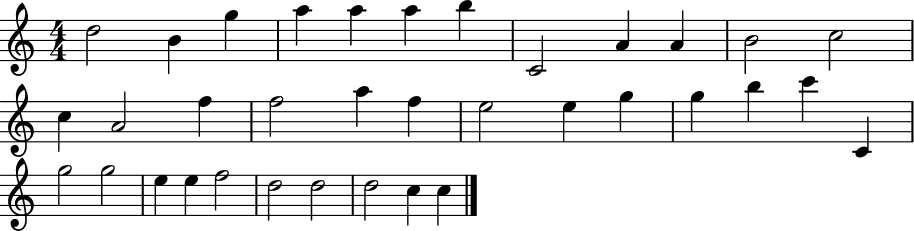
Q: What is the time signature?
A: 4/4